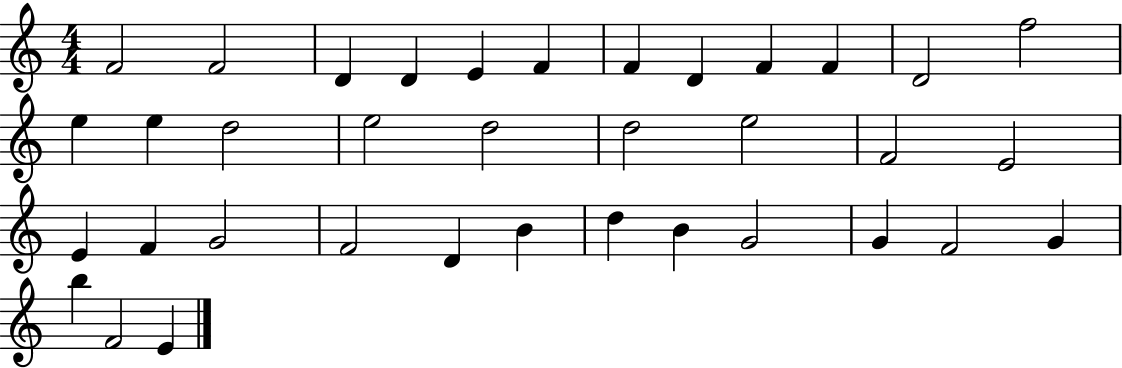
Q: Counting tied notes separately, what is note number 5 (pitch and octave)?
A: E4